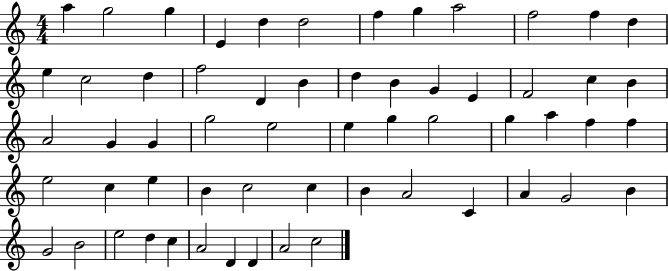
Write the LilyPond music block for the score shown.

{
  \clef treble
  \numericTimeSignature
  \time 4/4
  \key c \major
  a''4 g''2 g''4 | e'4 d''4 d''2 | f''4 g''4 a''2 | f''2 f''4 d''4 | \break e''4 c''2 d''4 | f''2 d'4 b'4 | d''4 b'4 g'4 e'4 | f'2 c''4 b'4 | \break a'2 g'4 g'4 | g''2 e''2 | e''4 g''4 g''2 | g''4 a''4 f''4 f''4 | \break e''2 c''4 e''4 | b'4 c''2 c''4 | b'4 a'2 c'4 | a'4 g'2 b'4 | \break g'2 b'2 | e''2 d''4 c''4 | a'2 d'4 d'4 | a'2 c''2 | \break \bar "|."
}